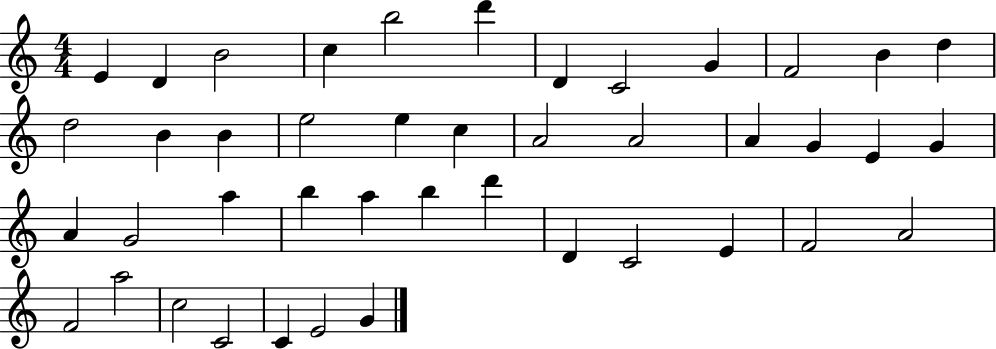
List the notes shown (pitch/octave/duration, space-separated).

E4/q D4/q B4/h C5/q B5/h D6/q D4/q C4/h G4/q F4/h B4/q D5/q D5/h B4/q B4/q E5/h E5/q C5/q A4/h A4/h A4/q G4/q E4/q G4/q A4/q G4/h A5/q B5/q A5/q B5/q D6/q D4/q C4/h E4/q F4/h A4/h F4/h A5/h C5/h C4/h C4/q E4/h G4/q